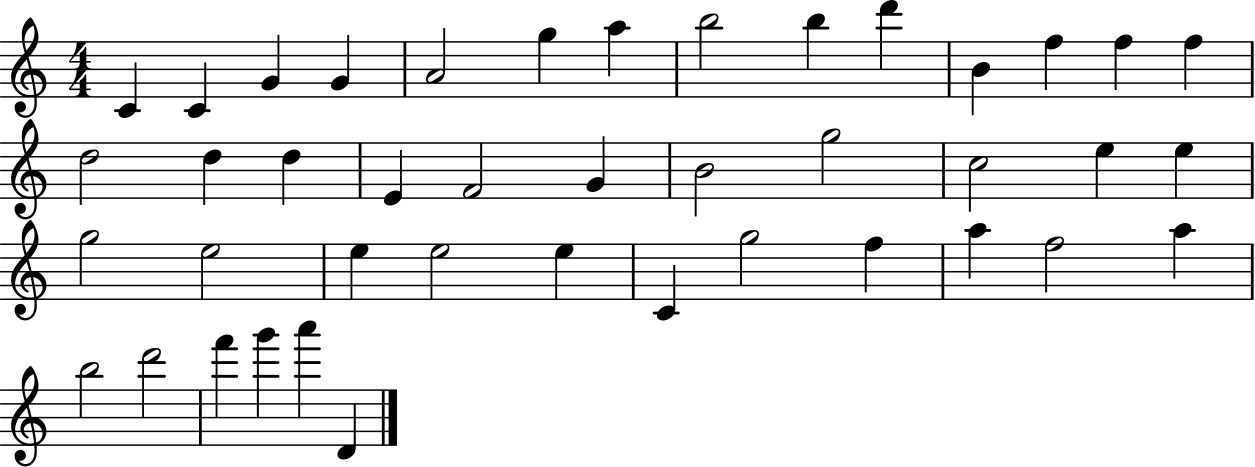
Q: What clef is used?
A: treble